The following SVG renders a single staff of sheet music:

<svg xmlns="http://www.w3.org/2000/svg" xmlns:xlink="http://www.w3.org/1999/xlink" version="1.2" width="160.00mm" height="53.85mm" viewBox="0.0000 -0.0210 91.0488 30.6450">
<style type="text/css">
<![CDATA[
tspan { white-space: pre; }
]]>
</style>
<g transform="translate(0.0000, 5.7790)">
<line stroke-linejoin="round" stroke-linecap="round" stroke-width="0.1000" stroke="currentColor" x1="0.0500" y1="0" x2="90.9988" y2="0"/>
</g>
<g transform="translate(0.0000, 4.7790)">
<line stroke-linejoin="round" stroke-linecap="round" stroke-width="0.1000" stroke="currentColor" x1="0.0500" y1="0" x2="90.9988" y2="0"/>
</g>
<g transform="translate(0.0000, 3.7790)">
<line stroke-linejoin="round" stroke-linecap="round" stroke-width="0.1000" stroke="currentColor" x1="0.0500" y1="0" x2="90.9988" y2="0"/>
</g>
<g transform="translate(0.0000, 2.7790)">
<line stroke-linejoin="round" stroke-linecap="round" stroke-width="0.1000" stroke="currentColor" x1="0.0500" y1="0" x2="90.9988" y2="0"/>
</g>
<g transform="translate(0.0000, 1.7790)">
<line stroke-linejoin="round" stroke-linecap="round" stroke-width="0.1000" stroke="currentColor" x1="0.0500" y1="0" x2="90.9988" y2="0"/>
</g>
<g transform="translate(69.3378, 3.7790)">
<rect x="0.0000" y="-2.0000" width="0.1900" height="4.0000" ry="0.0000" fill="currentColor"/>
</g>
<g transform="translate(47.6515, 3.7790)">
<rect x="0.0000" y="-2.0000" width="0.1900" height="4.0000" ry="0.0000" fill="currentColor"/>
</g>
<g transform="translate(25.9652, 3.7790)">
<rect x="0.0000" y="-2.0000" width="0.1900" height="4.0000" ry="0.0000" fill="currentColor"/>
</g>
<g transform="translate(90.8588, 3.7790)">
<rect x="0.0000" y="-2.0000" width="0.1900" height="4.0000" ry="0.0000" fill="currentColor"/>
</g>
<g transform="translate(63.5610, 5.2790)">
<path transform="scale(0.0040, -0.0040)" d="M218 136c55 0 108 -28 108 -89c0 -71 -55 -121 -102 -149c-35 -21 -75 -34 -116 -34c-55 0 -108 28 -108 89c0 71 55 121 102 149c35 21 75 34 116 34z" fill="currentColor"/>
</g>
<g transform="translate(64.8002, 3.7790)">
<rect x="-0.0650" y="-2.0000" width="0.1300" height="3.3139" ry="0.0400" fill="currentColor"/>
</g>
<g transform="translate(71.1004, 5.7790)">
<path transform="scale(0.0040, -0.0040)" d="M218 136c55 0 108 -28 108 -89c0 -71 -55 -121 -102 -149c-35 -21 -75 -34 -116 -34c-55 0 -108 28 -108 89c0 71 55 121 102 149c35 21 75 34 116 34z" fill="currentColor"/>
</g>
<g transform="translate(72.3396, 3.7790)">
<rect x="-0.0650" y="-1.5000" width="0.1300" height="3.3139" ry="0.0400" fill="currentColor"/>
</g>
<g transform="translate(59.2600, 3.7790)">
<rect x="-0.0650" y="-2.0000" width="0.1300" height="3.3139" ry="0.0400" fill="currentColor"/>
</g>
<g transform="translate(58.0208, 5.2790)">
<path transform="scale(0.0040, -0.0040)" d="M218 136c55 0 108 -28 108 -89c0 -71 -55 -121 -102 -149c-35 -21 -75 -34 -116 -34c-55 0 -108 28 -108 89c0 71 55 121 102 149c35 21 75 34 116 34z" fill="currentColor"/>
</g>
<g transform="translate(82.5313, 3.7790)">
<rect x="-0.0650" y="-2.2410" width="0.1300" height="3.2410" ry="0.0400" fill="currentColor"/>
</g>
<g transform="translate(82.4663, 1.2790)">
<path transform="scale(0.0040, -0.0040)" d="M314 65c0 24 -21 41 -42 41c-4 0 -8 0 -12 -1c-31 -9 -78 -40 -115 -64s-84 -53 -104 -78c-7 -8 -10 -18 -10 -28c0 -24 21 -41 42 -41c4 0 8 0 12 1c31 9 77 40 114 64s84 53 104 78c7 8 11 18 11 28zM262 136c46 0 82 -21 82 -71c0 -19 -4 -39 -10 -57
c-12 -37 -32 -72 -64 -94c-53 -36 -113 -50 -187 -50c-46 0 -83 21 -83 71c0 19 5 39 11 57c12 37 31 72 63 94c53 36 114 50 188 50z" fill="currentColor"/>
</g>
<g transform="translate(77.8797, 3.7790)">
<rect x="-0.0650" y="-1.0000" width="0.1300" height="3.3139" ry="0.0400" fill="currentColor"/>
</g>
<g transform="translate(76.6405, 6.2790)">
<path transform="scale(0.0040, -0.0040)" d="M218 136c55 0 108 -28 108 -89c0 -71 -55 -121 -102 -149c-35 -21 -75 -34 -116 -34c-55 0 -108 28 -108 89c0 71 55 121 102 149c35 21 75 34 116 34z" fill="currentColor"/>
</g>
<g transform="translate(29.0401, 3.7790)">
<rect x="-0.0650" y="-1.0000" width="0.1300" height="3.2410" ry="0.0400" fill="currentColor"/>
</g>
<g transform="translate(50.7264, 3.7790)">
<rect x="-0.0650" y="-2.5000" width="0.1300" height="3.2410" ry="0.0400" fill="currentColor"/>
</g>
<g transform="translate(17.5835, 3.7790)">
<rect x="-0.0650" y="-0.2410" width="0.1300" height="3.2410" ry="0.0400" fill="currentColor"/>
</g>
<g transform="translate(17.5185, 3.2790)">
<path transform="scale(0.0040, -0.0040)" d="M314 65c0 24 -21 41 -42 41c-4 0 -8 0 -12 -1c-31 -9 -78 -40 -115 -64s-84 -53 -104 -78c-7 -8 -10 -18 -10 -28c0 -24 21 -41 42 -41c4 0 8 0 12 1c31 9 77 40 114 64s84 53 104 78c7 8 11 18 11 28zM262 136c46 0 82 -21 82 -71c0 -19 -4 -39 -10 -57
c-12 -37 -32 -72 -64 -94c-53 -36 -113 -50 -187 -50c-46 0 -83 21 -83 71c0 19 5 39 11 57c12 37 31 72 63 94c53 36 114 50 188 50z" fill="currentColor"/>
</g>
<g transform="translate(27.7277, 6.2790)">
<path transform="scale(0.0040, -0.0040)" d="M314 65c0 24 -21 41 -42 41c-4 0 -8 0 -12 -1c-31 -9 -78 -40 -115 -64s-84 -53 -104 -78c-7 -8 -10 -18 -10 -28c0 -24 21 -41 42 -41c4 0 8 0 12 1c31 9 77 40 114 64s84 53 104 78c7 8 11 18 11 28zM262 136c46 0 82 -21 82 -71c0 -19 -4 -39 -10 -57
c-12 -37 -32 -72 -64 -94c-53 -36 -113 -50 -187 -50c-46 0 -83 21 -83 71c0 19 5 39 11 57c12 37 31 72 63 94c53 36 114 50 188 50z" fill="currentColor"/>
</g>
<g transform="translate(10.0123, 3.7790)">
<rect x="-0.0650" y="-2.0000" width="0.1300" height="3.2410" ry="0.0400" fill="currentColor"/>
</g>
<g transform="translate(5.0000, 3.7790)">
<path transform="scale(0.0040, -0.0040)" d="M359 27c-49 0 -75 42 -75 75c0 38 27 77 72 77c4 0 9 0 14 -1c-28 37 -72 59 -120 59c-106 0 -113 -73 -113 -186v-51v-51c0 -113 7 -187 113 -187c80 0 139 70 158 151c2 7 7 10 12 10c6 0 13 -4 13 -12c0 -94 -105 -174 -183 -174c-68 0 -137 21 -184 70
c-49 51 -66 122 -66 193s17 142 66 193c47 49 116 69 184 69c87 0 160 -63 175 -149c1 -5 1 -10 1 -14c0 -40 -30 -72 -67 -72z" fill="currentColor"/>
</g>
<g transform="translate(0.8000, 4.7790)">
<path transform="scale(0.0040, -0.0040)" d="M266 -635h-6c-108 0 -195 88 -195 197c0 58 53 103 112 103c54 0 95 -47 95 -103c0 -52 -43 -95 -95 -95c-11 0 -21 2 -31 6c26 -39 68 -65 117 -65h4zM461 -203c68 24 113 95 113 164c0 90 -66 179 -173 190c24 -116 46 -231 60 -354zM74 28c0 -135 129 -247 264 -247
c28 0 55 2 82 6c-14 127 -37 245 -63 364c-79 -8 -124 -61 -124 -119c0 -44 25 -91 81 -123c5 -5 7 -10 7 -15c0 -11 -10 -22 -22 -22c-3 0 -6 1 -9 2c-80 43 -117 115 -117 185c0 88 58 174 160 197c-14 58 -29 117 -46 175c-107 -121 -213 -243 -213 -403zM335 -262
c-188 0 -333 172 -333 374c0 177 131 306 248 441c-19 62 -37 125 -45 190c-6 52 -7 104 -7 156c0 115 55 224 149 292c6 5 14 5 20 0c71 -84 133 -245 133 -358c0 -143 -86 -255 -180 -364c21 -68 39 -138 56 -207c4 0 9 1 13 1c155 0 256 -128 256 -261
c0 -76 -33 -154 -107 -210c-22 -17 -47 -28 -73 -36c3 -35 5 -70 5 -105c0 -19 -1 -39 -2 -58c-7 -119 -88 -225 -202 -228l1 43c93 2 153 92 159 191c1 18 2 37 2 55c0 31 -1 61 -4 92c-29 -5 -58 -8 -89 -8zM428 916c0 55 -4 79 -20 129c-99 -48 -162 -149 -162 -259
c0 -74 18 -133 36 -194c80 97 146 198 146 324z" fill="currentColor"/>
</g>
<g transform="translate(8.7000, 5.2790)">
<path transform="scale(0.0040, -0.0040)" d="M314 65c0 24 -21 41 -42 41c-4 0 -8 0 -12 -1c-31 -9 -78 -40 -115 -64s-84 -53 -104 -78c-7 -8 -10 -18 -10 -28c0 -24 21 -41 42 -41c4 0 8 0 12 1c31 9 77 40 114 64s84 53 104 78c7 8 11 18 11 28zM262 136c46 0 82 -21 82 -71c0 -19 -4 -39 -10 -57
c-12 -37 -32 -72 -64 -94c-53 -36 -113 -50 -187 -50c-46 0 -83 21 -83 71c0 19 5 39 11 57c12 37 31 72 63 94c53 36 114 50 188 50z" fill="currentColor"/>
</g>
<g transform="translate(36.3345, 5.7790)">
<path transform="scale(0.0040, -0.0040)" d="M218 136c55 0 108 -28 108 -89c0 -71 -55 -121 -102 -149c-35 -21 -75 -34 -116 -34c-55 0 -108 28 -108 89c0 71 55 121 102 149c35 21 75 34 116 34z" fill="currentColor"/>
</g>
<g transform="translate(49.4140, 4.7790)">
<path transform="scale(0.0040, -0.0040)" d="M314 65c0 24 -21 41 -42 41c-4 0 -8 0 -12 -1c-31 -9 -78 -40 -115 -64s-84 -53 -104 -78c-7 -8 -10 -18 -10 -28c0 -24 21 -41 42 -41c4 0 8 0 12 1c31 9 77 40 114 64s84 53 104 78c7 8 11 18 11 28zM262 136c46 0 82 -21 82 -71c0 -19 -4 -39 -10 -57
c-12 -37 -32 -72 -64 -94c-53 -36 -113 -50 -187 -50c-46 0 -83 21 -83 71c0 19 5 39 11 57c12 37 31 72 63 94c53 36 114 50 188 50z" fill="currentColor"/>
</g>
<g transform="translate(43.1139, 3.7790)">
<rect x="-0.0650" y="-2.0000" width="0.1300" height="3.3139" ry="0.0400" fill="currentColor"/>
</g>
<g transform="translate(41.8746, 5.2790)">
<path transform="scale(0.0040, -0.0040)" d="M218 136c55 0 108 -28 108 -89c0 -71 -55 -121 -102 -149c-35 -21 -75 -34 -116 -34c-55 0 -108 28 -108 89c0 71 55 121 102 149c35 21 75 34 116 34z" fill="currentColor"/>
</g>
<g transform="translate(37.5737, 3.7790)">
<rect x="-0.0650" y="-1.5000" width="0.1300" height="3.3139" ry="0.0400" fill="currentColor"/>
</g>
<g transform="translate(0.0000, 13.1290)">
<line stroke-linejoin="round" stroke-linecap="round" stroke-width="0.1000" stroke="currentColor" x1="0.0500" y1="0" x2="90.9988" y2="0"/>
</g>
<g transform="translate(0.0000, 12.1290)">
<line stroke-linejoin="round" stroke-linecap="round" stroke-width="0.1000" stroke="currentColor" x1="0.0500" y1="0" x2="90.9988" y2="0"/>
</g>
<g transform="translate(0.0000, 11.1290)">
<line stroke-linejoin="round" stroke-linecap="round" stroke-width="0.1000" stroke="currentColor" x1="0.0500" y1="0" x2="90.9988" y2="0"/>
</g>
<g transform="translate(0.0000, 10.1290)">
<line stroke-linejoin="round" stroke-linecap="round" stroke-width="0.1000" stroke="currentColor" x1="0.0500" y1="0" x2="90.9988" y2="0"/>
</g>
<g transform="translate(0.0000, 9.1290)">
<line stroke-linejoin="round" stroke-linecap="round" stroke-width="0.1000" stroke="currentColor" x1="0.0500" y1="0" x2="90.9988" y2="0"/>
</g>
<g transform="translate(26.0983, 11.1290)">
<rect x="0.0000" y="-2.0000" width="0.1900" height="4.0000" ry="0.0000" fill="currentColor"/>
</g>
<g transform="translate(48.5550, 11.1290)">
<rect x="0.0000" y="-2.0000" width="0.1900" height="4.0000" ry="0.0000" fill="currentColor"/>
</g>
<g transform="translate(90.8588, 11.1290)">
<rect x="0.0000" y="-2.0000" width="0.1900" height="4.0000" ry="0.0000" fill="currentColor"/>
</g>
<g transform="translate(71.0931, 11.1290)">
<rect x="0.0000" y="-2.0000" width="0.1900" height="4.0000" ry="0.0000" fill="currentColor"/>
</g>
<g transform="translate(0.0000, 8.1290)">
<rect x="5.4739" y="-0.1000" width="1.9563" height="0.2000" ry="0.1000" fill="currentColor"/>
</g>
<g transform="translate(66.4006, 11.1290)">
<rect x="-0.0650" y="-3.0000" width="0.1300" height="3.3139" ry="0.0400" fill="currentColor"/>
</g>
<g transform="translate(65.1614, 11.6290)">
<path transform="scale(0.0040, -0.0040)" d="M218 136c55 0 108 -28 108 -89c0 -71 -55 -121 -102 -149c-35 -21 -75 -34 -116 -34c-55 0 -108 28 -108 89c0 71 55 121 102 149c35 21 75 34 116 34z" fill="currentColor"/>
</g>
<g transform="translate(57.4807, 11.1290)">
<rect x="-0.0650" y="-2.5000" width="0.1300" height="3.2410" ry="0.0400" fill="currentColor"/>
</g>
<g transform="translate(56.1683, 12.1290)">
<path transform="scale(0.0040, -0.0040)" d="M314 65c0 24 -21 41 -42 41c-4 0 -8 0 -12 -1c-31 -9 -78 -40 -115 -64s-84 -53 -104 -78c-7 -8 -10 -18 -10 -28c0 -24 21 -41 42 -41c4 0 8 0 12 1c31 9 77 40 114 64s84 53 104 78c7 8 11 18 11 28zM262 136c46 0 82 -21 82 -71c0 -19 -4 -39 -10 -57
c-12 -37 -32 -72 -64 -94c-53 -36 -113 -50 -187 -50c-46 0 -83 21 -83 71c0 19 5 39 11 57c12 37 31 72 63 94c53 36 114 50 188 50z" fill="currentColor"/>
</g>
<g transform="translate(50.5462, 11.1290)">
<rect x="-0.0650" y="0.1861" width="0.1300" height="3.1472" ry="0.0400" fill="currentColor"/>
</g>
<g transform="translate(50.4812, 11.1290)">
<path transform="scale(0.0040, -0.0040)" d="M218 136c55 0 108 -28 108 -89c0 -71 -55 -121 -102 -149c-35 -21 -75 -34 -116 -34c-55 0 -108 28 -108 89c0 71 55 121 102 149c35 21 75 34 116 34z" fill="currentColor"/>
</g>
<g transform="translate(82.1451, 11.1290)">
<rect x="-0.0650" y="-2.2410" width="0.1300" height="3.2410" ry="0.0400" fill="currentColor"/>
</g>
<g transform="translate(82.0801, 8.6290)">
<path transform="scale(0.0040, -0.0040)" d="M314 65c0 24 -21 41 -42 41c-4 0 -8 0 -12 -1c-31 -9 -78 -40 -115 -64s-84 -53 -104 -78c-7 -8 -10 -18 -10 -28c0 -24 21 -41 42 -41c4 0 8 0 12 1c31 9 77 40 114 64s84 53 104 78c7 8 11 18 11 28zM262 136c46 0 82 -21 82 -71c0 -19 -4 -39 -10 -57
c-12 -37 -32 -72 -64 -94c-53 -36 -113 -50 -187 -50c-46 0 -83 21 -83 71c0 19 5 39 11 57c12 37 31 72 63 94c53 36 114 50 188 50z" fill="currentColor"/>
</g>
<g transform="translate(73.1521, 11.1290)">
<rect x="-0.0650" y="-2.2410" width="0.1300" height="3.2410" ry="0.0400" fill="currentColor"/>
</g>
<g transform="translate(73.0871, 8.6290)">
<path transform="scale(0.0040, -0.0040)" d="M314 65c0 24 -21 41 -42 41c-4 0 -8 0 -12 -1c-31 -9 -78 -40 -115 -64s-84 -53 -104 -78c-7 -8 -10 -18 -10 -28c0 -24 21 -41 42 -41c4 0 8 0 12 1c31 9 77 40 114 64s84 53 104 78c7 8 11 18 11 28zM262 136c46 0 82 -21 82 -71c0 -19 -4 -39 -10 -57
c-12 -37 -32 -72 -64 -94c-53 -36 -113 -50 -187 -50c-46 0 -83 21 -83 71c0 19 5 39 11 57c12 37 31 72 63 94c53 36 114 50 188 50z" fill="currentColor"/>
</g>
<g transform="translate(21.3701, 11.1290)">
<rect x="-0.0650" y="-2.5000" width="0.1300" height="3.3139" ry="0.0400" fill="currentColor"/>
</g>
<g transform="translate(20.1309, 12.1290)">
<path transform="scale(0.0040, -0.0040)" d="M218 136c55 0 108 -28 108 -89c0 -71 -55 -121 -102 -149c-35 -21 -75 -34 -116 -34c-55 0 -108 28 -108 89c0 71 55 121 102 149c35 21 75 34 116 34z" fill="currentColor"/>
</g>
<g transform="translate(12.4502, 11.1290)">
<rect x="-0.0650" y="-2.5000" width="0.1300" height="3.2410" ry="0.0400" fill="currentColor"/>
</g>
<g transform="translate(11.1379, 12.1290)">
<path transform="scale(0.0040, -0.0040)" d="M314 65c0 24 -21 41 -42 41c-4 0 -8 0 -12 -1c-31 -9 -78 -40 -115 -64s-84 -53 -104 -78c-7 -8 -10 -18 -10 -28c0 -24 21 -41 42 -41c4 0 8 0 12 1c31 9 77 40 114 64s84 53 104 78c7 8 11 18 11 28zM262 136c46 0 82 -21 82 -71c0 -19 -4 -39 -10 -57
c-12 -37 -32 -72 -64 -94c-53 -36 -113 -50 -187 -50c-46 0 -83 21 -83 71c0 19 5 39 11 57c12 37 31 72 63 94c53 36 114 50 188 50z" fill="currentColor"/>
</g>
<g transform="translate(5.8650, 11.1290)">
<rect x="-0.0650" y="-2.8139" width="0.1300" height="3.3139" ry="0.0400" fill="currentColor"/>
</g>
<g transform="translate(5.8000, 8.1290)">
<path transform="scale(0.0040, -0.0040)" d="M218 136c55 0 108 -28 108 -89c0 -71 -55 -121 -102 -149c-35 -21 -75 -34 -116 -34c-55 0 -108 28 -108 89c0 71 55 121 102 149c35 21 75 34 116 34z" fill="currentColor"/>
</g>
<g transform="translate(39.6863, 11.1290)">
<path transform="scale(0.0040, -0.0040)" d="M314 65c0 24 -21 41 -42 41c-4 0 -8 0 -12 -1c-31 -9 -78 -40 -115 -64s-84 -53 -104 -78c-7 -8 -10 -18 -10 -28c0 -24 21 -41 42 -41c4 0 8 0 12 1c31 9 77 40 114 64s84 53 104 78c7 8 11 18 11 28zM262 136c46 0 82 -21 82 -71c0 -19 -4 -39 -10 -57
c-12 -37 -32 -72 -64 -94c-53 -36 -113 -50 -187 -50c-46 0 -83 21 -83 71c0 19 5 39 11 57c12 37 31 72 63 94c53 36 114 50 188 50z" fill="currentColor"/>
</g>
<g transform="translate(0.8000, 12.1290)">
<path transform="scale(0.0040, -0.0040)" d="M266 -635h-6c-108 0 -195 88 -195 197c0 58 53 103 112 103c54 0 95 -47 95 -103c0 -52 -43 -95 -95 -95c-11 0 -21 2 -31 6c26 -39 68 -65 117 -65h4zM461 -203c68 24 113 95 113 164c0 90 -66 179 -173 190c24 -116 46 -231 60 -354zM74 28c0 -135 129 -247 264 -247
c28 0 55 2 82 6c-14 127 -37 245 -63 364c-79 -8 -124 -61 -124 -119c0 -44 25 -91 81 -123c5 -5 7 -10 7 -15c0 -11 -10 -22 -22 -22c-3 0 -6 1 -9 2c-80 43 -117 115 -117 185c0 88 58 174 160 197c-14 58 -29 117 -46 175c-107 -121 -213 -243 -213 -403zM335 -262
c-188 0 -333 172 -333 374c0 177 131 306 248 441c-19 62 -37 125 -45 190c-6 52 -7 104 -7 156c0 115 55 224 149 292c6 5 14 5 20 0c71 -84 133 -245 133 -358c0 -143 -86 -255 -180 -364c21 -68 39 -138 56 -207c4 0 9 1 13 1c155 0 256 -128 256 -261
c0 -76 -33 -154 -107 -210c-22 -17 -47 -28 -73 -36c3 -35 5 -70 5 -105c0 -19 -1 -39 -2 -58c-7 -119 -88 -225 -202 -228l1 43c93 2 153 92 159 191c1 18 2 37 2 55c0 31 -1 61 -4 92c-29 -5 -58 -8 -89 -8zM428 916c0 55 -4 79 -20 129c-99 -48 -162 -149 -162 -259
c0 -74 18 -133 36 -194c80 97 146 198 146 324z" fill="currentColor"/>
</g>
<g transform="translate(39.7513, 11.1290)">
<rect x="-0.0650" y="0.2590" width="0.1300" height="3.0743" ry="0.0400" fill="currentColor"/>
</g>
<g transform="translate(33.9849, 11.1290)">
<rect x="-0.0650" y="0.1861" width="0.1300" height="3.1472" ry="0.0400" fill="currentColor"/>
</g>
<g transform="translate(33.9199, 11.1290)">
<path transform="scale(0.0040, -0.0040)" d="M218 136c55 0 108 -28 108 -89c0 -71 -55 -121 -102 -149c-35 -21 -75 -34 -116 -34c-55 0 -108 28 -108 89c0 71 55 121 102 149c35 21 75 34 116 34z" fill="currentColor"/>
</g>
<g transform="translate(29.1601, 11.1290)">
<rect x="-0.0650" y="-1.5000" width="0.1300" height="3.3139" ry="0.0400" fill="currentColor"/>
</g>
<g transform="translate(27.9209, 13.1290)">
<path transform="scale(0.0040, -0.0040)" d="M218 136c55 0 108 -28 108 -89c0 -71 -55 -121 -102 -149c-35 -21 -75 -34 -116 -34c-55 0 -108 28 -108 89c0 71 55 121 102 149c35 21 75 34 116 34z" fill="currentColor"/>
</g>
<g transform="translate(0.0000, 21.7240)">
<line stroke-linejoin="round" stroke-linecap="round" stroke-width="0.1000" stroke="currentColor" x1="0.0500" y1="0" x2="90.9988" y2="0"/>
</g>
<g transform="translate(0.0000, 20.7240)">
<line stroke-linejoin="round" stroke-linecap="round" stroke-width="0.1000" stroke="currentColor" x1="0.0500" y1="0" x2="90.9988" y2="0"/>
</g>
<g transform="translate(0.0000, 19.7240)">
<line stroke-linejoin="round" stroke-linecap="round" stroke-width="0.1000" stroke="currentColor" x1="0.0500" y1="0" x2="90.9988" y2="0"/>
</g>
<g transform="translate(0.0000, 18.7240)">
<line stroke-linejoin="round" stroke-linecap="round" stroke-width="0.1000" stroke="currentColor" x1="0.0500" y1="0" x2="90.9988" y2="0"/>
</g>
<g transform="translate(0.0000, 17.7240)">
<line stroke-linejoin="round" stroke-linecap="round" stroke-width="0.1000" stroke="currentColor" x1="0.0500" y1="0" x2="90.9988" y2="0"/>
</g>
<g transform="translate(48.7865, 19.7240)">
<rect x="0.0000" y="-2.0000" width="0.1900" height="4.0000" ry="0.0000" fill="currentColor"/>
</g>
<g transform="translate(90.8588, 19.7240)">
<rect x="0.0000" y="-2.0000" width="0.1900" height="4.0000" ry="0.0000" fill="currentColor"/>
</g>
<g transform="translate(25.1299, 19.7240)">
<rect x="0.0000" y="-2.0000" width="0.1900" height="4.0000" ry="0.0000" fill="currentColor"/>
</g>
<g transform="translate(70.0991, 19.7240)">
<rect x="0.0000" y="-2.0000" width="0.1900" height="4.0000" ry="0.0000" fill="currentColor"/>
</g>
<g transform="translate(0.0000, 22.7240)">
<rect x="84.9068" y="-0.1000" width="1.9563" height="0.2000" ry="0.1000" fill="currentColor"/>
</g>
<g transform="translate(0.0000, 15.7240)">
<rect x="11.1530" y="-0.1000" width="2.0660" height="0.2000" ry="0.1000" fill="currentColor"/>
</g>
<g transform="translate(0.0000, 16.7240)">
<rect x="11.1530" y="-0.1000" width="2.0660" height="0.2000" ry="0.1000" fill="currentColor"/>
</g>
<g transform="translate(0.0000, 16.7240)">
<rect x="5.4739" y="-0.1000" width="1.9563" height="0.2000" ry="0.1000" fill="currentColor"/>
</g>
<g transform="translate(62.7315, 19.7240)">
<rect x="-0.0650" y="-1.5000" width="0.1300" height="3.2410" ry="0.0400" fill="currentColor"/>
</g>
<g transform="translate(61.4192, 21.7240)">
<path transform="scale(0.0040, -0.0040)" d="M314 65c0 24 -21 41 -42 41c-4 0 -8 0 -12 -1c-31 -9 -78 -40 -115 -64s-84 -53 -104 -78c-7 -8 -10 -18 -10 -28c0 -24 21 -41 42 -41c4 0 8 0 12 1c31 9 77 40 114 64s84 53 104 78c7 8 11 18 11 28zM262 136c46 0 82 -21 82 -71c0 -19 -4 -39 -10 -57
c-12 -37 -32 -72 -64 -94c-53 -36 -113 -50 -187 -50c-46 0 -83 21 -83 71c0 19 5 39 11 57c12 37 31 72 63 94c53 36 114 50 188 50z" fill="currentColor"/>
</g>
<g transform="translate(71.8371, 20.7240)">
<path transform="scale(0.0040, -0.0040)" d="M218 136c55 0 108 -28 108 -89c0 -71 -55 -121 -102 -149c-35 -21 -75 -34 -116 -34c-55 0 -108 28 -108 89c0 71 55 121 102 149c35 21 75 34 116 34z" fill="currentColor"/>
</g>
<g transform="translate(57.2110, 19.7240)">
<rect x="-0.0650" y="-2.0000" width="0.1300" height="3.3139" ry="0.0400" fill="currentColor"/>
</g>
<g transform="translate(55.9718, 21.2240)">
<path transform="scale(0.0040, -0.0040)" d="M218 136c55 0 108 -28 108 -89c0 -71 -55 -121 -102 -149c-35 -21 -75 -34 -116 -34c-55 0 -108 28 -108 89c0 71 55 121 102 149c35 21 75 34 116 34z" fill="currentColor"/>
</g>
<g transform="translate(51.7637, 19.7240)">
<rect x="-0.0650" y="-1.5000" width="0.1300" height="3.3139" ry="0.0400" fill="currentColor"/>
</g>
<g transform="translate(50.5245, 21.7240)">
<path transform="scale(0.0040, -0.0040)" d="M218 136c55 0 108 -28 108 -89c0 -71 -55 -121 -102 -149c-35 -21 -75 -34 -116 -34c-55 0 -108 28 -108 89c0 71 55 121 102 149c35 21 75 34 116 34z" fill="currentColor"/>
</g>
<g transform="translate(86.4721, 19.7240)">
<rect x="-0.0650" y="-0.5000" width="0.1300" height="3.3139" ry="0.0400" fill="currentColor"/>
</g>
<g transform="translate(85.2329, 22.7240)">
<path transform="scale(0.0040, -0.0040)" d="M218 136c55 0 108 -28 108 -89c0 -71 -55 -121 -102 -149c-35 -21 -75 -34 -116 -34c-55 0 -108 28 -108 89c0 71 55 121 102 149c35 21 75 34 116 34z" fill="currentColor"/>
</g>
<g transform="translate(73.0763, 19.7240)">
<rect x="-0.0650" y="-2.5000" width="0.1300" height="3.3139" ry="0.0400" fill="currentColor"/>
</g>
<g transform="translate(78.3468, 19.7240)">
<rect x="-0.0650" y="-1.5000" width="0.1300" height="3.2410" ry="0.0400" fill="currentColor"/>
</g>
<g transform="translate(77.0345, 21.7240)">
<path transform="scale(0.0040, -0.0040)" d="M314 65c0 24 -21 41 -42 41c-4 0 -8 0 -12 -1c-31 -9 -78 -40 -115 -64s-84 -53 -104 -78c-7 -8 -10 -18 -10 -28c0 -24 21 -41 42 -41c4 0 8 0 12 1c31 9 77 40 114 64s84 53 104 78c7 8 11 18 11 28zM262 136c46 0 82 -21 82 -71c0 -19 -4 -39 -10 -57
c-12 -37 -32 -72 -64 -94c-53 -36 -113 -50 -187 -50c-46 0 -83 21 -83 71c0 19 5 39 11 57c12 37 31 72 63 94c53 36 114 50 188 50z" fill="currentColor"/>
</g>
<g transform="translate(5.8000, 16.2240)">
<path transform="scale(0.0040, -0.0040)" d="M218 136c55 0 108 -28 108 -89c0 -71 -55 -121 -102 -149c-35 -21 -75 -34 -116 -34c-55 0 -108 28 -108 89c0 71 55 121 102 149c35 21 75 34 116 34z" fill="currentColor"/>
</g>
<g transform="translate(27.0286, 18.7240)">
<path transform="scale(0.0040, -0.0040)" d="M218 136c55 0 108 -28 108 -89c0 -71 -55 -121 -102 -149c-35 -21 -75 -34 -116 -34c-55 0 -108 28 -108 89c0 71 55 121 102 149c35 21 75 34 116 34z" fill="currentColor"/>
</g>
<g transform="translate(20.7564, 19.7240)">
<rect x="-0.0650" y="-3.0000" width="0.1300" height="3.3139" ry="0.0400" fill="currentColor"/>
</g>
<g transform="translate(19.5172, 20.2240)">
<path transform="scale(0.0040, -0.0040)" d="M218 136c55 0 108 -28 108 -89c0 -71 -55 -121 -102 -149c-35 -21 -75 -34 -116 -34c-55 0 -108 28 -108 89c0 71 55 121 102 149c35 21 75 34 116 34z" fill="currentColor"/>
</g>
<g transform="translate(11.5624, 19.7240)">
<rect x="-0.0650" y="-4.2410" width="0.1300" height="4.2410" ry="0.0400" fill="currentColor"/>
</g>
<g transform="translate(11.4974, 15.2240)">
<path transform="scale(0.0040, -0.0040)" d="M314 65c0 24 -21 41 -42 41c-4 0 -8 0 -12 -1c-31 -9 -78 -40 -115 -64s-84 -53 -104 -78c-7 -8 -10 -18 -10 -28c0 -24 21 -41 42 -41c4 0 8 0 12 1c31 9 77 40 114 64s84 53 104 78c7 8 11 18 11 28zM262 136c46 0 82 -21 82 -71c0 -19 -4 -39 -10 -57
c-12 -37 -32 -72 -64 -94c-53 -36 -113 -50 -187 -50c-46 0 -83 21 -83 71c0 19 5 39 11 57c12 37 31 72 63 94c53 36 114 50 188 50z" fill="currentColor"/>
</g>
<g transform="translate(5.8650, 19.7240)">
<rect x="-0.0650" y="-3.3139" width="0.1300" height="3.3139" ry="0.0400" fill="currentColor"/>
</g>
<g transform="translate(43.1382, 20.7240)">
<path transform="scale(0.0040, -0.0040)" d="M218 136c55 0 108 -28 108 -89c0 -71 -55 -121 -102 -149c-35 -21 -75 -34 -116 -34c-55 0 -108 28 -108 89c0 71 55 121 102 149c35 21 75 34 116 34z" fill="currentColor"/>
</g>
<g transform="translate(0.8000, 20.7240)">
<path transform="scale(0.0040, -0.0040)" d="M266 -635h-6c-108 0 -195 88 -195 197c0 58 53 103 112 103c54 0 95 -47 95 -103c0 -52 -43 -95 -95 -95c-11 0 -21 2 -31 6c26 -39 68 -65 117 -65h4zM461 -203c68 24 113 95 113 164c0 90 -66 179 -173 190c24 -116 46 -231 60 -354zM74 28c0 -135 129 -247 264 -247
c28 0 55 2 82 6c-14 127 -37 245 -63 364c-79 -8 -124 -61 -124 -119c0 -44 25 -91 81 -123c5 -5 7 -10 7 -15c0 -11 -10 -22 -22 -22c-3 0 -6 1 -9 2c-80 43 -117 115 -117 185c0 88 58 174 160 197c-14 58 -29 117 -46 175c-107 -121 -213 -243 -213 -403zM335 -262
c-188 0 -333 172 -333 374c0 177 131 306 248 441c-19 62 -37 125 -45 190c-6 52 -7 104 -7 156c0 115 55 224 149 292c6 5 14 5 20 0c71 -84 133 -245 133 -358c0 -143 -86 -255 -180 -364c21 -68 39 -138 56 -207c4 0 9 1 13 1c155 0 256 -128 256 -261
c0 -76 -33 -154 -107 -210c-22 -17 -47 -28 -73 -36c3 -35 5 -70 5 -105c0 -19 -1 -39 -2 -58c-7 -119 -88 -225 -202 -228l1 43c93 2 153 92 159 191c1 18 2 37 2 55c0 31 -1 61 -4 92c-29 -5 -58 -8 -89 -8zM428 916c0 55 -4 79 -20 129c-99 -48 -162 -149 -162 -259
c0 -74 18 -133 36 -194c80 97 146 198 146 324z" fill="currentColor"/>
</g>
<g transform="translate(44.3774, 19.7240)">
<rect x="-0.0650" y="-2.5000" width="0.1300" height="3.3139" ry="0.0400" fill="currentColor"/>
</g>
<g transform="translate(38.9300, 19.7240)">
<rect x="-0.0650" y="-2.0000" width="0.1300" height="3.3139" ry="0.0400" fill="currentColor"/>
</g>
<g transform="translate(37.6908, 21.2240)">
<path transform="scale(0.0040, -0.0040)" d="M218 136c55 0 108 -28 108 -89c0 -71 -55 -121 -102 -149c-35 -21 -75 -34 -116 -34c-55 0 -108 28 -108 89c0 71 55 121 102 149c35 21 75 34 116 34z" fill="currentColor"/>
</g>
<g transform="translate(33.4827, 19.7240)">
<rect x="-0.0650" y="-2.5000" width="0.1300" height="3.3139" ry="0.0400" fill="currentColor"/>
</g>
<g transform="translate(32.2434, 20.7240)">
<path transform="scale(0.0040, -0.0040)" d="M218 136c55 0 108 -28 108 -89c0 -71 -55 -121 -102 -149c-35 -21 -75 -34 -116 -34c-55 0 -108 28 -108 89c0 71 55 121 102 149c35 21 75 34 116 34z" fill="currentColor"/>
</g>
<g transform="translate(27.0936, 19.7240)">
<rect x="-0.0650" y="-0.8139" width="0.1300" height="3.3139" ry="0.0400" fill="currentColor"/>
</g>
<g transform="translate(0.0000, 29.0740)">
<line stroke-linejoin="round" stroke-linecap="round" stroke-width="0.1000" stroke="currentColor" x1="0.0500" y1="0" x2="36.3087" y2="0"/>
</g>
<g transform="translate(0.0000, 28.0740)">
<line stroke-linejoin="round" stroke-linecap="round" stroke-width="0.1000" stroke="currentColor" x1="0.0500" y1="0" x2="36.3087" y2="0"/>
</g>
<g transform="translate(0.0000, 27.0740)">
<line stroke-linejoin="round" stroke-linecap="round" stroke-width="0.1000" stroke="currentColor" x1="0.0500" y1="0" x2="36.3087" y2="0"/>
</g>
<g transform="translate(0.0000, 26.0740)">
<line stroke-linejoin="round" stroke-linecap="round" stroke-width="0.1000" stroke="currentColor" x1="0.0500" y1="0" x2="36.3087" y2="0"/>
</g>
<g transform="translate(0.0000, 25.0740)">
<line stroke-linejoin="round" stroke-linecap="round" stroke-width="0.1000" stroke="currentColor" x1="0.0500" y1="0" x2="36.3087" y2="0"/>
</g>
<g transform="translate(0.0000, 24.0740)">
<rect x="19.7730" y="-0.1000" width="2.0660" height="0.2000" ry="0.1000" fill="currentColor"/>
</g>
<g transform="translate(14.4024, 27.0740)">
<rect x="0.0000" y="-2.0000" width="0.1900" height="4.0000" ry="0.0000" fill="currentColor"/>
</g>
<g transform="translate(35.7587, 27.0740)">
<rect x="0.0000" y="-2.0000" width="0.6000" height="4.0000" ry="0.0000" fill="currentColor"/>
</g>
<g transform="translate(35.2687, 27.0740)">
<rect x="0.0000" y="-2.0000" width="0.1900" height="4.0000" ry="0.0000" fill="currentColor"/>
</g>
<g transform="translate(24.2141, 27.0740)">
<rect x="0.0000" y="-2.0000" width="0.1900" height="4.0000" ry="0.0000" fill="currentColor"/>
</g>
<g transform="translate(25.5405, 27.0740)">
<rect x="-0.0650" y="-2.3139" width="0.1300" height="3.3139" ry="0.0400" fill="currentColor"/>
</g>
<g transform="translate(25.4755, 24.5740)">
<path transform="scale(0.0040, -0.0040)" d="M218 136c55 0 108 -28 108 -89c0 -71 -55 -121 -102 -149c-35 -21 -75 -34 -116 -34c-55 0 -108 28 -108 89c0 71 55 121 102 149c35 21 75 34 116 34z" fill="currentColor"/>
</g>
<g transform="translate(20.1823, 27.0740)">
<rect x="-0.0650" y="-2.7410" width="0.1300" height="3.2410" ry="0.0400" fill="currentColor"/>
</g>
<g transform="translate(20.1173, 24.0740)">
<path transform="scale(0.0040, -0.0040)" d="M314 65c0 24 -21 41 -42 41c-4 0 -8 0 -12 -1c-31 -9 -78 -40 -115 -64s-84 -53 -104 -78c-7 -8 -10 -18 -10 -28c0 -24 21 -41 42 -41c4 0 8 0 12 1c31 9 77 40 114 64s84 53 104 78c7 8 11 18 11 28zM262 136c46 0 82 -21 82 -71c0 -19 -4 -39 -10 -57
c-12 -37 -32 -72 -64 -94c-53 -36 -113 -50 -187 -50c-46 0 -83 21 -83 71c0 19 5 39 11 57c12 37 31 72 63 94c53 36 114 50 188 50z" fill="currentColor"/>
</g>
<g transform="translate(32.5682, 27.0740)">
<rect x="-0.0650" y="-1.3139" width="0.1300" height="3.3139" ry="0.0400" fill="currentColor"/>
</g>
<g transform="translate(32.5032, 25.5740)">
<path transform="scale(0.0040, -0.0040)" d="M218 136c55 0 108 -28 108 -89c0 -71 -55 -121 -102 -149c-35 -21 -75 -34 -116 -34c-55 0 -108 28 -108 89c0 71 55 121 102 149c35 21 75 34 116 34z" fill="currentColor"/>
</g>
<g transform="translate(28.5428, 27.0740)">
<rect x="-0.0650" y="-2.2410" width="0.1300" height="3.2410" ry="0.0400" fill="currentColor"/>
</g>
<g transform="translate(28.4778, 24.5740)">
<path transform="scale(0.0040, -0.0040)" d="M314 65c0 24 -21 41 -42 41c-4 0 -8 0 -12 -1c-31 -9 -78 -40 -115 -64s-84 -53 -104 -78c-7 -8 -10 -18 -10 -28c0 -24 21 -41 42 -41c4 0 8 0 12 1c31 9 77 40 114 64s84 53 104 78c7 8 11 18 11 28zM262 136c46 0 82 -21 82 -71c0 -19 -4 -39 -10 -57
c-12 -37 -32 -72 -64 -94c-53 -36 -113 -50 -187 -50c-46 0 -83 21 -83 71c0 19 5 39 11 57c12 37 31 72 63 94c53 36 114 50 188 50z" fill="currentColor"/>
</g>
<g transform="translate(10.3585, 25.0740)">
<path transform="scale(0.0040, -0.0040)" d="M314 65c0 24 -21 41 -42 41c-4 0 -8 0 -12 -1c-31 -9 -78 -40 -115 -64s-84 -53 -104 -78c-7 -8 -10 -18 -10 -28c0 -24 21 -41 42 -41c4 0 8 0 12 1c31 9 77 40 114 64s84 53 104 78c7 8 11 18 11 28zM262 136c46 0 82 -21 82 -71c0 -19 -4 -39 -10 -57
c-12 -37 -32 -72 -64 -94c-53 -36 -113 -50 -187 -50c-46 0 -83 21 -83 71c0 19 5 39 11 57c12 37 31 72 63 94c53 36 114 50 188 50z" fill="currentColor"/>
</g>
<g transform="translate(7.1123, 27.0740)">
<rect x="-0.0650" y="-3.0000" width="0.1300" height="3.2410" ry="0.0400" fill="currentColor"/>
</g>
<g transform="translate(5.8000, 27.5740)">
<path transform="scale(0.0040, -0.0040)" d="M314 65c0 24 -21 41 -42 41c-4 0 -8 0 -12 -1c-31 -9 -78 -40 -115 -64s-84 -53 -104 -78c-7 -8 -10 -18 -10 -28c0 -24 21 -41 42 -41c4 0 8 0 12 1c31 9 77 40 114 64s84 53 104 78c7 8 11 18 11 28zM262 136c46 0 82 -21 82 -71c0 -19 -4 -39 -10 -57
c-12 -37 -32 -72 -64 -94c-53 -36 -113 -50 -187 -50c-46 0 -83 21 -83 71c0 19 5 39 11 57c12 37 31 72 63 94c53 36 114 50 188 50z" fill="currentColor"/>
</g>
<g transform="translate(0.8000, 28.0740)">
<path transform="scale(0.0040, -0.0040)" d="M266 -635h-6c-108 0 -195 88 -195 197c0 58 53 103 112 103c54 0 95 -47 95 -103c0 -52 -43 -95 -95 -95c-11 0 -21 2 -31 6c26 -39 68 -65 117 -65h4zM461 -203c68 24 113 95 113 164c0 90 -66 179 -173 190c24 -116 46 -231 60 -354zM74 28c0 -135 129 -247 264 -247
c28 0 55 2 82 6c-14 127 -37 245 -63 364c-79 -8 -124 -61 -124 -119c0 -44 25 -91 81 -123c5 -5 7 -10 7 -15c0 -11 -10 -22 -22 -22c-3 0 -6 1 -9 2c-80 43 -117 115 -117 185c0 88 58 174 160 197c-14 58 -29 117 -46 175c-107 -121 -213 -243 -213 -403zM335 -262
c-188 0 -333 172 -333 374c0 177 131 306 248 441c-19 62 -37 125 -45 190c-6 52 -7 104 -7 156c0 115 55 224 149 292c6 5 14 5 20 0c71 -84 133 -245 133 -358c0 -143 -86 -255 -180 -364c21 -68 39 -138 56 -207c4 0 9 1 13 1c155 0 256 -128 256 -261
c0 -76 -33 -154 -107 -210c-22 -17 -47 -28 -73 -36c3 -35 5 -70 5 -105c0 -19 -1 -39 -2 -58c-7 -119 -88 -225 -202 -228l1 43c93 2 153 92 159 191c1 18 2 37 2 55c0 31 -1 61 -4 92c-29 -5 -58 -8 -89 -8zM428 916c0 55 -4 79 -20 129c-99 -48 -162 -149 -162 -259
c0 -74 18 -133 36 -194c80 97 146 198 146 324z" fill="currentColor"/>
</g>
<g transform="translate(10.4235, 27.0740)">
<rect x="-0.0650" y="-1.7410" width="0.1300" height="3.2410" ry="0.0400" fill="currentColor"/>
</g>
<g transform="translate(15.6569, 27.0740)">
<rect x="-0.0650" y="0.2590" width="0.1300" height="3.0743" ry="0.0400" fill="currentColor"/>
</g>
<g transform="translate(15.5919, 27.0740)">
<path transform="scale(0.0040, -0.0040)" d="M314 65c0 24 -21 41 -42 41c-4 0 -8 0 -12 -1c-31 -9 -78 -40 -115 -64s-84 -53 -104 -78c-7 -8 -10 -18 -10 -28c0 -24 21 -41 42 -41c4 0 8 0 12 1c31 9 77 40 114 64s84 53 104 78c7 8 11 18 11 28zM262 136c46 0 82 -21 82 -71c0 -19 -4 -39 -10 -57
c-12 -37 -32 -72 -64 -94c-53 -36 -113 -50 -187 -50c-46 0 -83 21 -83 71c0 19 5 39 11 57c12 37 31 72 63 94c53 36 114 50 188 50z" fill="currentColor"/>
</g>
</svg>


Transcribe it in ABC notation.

X:1
T:
M:C
L:1/8
K:C
F4 c4 | D4 E2 F2 | G4 F2 F2 | E2 D2 g4 |
a2 G4 G2 | E2 B2 B4 | B2 G4 A2 | g4 g4 |
b2 d'4 A2 | d2 G2 F2 G2 | E2 F2 E4 | G2 E4 C2 |
A4 f4 | B4 a4 | g2 g4 e2 |]